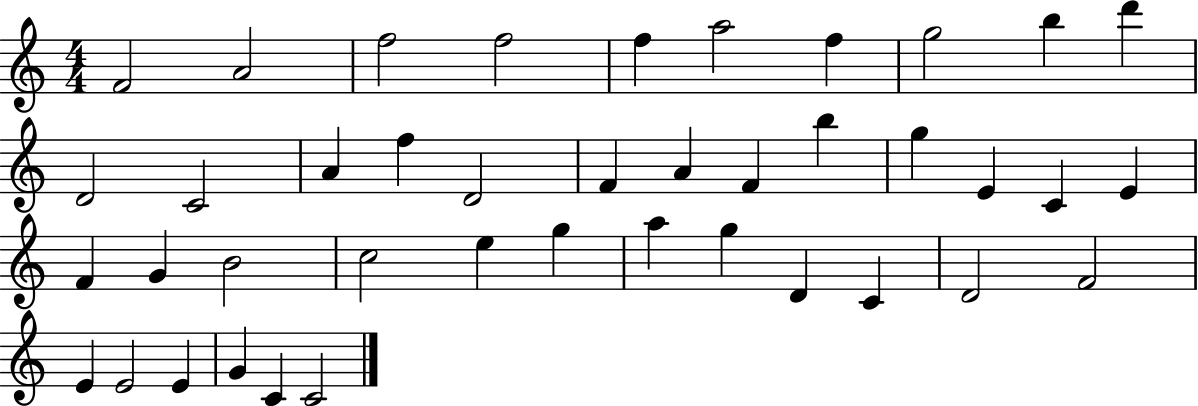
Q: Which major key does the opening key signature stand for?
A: C major